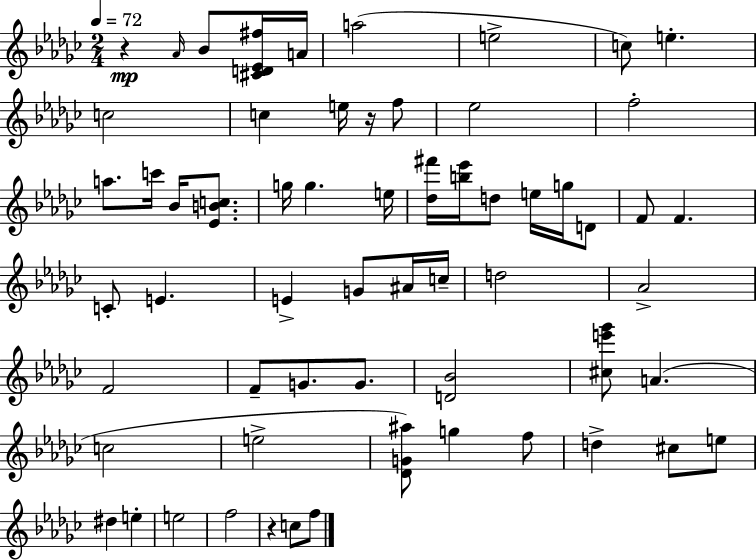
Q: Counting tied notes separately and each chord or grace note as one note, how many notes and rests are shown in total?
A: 61